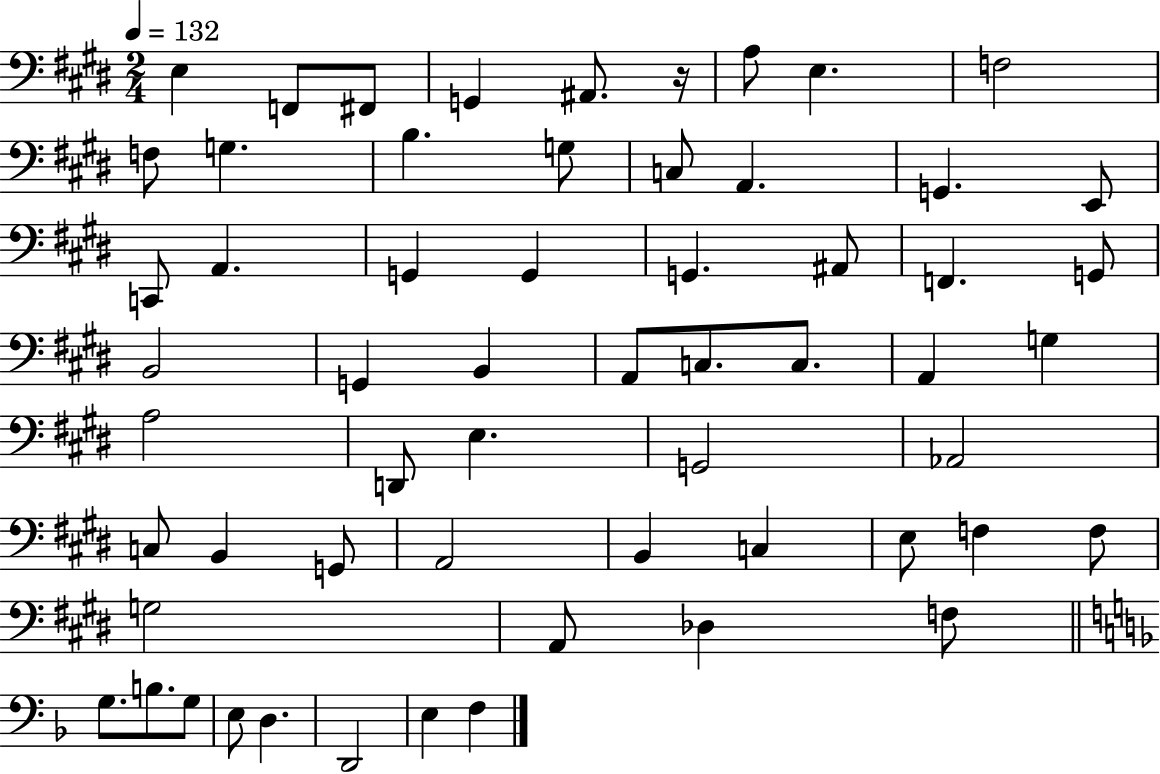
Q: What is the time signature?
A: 2/4